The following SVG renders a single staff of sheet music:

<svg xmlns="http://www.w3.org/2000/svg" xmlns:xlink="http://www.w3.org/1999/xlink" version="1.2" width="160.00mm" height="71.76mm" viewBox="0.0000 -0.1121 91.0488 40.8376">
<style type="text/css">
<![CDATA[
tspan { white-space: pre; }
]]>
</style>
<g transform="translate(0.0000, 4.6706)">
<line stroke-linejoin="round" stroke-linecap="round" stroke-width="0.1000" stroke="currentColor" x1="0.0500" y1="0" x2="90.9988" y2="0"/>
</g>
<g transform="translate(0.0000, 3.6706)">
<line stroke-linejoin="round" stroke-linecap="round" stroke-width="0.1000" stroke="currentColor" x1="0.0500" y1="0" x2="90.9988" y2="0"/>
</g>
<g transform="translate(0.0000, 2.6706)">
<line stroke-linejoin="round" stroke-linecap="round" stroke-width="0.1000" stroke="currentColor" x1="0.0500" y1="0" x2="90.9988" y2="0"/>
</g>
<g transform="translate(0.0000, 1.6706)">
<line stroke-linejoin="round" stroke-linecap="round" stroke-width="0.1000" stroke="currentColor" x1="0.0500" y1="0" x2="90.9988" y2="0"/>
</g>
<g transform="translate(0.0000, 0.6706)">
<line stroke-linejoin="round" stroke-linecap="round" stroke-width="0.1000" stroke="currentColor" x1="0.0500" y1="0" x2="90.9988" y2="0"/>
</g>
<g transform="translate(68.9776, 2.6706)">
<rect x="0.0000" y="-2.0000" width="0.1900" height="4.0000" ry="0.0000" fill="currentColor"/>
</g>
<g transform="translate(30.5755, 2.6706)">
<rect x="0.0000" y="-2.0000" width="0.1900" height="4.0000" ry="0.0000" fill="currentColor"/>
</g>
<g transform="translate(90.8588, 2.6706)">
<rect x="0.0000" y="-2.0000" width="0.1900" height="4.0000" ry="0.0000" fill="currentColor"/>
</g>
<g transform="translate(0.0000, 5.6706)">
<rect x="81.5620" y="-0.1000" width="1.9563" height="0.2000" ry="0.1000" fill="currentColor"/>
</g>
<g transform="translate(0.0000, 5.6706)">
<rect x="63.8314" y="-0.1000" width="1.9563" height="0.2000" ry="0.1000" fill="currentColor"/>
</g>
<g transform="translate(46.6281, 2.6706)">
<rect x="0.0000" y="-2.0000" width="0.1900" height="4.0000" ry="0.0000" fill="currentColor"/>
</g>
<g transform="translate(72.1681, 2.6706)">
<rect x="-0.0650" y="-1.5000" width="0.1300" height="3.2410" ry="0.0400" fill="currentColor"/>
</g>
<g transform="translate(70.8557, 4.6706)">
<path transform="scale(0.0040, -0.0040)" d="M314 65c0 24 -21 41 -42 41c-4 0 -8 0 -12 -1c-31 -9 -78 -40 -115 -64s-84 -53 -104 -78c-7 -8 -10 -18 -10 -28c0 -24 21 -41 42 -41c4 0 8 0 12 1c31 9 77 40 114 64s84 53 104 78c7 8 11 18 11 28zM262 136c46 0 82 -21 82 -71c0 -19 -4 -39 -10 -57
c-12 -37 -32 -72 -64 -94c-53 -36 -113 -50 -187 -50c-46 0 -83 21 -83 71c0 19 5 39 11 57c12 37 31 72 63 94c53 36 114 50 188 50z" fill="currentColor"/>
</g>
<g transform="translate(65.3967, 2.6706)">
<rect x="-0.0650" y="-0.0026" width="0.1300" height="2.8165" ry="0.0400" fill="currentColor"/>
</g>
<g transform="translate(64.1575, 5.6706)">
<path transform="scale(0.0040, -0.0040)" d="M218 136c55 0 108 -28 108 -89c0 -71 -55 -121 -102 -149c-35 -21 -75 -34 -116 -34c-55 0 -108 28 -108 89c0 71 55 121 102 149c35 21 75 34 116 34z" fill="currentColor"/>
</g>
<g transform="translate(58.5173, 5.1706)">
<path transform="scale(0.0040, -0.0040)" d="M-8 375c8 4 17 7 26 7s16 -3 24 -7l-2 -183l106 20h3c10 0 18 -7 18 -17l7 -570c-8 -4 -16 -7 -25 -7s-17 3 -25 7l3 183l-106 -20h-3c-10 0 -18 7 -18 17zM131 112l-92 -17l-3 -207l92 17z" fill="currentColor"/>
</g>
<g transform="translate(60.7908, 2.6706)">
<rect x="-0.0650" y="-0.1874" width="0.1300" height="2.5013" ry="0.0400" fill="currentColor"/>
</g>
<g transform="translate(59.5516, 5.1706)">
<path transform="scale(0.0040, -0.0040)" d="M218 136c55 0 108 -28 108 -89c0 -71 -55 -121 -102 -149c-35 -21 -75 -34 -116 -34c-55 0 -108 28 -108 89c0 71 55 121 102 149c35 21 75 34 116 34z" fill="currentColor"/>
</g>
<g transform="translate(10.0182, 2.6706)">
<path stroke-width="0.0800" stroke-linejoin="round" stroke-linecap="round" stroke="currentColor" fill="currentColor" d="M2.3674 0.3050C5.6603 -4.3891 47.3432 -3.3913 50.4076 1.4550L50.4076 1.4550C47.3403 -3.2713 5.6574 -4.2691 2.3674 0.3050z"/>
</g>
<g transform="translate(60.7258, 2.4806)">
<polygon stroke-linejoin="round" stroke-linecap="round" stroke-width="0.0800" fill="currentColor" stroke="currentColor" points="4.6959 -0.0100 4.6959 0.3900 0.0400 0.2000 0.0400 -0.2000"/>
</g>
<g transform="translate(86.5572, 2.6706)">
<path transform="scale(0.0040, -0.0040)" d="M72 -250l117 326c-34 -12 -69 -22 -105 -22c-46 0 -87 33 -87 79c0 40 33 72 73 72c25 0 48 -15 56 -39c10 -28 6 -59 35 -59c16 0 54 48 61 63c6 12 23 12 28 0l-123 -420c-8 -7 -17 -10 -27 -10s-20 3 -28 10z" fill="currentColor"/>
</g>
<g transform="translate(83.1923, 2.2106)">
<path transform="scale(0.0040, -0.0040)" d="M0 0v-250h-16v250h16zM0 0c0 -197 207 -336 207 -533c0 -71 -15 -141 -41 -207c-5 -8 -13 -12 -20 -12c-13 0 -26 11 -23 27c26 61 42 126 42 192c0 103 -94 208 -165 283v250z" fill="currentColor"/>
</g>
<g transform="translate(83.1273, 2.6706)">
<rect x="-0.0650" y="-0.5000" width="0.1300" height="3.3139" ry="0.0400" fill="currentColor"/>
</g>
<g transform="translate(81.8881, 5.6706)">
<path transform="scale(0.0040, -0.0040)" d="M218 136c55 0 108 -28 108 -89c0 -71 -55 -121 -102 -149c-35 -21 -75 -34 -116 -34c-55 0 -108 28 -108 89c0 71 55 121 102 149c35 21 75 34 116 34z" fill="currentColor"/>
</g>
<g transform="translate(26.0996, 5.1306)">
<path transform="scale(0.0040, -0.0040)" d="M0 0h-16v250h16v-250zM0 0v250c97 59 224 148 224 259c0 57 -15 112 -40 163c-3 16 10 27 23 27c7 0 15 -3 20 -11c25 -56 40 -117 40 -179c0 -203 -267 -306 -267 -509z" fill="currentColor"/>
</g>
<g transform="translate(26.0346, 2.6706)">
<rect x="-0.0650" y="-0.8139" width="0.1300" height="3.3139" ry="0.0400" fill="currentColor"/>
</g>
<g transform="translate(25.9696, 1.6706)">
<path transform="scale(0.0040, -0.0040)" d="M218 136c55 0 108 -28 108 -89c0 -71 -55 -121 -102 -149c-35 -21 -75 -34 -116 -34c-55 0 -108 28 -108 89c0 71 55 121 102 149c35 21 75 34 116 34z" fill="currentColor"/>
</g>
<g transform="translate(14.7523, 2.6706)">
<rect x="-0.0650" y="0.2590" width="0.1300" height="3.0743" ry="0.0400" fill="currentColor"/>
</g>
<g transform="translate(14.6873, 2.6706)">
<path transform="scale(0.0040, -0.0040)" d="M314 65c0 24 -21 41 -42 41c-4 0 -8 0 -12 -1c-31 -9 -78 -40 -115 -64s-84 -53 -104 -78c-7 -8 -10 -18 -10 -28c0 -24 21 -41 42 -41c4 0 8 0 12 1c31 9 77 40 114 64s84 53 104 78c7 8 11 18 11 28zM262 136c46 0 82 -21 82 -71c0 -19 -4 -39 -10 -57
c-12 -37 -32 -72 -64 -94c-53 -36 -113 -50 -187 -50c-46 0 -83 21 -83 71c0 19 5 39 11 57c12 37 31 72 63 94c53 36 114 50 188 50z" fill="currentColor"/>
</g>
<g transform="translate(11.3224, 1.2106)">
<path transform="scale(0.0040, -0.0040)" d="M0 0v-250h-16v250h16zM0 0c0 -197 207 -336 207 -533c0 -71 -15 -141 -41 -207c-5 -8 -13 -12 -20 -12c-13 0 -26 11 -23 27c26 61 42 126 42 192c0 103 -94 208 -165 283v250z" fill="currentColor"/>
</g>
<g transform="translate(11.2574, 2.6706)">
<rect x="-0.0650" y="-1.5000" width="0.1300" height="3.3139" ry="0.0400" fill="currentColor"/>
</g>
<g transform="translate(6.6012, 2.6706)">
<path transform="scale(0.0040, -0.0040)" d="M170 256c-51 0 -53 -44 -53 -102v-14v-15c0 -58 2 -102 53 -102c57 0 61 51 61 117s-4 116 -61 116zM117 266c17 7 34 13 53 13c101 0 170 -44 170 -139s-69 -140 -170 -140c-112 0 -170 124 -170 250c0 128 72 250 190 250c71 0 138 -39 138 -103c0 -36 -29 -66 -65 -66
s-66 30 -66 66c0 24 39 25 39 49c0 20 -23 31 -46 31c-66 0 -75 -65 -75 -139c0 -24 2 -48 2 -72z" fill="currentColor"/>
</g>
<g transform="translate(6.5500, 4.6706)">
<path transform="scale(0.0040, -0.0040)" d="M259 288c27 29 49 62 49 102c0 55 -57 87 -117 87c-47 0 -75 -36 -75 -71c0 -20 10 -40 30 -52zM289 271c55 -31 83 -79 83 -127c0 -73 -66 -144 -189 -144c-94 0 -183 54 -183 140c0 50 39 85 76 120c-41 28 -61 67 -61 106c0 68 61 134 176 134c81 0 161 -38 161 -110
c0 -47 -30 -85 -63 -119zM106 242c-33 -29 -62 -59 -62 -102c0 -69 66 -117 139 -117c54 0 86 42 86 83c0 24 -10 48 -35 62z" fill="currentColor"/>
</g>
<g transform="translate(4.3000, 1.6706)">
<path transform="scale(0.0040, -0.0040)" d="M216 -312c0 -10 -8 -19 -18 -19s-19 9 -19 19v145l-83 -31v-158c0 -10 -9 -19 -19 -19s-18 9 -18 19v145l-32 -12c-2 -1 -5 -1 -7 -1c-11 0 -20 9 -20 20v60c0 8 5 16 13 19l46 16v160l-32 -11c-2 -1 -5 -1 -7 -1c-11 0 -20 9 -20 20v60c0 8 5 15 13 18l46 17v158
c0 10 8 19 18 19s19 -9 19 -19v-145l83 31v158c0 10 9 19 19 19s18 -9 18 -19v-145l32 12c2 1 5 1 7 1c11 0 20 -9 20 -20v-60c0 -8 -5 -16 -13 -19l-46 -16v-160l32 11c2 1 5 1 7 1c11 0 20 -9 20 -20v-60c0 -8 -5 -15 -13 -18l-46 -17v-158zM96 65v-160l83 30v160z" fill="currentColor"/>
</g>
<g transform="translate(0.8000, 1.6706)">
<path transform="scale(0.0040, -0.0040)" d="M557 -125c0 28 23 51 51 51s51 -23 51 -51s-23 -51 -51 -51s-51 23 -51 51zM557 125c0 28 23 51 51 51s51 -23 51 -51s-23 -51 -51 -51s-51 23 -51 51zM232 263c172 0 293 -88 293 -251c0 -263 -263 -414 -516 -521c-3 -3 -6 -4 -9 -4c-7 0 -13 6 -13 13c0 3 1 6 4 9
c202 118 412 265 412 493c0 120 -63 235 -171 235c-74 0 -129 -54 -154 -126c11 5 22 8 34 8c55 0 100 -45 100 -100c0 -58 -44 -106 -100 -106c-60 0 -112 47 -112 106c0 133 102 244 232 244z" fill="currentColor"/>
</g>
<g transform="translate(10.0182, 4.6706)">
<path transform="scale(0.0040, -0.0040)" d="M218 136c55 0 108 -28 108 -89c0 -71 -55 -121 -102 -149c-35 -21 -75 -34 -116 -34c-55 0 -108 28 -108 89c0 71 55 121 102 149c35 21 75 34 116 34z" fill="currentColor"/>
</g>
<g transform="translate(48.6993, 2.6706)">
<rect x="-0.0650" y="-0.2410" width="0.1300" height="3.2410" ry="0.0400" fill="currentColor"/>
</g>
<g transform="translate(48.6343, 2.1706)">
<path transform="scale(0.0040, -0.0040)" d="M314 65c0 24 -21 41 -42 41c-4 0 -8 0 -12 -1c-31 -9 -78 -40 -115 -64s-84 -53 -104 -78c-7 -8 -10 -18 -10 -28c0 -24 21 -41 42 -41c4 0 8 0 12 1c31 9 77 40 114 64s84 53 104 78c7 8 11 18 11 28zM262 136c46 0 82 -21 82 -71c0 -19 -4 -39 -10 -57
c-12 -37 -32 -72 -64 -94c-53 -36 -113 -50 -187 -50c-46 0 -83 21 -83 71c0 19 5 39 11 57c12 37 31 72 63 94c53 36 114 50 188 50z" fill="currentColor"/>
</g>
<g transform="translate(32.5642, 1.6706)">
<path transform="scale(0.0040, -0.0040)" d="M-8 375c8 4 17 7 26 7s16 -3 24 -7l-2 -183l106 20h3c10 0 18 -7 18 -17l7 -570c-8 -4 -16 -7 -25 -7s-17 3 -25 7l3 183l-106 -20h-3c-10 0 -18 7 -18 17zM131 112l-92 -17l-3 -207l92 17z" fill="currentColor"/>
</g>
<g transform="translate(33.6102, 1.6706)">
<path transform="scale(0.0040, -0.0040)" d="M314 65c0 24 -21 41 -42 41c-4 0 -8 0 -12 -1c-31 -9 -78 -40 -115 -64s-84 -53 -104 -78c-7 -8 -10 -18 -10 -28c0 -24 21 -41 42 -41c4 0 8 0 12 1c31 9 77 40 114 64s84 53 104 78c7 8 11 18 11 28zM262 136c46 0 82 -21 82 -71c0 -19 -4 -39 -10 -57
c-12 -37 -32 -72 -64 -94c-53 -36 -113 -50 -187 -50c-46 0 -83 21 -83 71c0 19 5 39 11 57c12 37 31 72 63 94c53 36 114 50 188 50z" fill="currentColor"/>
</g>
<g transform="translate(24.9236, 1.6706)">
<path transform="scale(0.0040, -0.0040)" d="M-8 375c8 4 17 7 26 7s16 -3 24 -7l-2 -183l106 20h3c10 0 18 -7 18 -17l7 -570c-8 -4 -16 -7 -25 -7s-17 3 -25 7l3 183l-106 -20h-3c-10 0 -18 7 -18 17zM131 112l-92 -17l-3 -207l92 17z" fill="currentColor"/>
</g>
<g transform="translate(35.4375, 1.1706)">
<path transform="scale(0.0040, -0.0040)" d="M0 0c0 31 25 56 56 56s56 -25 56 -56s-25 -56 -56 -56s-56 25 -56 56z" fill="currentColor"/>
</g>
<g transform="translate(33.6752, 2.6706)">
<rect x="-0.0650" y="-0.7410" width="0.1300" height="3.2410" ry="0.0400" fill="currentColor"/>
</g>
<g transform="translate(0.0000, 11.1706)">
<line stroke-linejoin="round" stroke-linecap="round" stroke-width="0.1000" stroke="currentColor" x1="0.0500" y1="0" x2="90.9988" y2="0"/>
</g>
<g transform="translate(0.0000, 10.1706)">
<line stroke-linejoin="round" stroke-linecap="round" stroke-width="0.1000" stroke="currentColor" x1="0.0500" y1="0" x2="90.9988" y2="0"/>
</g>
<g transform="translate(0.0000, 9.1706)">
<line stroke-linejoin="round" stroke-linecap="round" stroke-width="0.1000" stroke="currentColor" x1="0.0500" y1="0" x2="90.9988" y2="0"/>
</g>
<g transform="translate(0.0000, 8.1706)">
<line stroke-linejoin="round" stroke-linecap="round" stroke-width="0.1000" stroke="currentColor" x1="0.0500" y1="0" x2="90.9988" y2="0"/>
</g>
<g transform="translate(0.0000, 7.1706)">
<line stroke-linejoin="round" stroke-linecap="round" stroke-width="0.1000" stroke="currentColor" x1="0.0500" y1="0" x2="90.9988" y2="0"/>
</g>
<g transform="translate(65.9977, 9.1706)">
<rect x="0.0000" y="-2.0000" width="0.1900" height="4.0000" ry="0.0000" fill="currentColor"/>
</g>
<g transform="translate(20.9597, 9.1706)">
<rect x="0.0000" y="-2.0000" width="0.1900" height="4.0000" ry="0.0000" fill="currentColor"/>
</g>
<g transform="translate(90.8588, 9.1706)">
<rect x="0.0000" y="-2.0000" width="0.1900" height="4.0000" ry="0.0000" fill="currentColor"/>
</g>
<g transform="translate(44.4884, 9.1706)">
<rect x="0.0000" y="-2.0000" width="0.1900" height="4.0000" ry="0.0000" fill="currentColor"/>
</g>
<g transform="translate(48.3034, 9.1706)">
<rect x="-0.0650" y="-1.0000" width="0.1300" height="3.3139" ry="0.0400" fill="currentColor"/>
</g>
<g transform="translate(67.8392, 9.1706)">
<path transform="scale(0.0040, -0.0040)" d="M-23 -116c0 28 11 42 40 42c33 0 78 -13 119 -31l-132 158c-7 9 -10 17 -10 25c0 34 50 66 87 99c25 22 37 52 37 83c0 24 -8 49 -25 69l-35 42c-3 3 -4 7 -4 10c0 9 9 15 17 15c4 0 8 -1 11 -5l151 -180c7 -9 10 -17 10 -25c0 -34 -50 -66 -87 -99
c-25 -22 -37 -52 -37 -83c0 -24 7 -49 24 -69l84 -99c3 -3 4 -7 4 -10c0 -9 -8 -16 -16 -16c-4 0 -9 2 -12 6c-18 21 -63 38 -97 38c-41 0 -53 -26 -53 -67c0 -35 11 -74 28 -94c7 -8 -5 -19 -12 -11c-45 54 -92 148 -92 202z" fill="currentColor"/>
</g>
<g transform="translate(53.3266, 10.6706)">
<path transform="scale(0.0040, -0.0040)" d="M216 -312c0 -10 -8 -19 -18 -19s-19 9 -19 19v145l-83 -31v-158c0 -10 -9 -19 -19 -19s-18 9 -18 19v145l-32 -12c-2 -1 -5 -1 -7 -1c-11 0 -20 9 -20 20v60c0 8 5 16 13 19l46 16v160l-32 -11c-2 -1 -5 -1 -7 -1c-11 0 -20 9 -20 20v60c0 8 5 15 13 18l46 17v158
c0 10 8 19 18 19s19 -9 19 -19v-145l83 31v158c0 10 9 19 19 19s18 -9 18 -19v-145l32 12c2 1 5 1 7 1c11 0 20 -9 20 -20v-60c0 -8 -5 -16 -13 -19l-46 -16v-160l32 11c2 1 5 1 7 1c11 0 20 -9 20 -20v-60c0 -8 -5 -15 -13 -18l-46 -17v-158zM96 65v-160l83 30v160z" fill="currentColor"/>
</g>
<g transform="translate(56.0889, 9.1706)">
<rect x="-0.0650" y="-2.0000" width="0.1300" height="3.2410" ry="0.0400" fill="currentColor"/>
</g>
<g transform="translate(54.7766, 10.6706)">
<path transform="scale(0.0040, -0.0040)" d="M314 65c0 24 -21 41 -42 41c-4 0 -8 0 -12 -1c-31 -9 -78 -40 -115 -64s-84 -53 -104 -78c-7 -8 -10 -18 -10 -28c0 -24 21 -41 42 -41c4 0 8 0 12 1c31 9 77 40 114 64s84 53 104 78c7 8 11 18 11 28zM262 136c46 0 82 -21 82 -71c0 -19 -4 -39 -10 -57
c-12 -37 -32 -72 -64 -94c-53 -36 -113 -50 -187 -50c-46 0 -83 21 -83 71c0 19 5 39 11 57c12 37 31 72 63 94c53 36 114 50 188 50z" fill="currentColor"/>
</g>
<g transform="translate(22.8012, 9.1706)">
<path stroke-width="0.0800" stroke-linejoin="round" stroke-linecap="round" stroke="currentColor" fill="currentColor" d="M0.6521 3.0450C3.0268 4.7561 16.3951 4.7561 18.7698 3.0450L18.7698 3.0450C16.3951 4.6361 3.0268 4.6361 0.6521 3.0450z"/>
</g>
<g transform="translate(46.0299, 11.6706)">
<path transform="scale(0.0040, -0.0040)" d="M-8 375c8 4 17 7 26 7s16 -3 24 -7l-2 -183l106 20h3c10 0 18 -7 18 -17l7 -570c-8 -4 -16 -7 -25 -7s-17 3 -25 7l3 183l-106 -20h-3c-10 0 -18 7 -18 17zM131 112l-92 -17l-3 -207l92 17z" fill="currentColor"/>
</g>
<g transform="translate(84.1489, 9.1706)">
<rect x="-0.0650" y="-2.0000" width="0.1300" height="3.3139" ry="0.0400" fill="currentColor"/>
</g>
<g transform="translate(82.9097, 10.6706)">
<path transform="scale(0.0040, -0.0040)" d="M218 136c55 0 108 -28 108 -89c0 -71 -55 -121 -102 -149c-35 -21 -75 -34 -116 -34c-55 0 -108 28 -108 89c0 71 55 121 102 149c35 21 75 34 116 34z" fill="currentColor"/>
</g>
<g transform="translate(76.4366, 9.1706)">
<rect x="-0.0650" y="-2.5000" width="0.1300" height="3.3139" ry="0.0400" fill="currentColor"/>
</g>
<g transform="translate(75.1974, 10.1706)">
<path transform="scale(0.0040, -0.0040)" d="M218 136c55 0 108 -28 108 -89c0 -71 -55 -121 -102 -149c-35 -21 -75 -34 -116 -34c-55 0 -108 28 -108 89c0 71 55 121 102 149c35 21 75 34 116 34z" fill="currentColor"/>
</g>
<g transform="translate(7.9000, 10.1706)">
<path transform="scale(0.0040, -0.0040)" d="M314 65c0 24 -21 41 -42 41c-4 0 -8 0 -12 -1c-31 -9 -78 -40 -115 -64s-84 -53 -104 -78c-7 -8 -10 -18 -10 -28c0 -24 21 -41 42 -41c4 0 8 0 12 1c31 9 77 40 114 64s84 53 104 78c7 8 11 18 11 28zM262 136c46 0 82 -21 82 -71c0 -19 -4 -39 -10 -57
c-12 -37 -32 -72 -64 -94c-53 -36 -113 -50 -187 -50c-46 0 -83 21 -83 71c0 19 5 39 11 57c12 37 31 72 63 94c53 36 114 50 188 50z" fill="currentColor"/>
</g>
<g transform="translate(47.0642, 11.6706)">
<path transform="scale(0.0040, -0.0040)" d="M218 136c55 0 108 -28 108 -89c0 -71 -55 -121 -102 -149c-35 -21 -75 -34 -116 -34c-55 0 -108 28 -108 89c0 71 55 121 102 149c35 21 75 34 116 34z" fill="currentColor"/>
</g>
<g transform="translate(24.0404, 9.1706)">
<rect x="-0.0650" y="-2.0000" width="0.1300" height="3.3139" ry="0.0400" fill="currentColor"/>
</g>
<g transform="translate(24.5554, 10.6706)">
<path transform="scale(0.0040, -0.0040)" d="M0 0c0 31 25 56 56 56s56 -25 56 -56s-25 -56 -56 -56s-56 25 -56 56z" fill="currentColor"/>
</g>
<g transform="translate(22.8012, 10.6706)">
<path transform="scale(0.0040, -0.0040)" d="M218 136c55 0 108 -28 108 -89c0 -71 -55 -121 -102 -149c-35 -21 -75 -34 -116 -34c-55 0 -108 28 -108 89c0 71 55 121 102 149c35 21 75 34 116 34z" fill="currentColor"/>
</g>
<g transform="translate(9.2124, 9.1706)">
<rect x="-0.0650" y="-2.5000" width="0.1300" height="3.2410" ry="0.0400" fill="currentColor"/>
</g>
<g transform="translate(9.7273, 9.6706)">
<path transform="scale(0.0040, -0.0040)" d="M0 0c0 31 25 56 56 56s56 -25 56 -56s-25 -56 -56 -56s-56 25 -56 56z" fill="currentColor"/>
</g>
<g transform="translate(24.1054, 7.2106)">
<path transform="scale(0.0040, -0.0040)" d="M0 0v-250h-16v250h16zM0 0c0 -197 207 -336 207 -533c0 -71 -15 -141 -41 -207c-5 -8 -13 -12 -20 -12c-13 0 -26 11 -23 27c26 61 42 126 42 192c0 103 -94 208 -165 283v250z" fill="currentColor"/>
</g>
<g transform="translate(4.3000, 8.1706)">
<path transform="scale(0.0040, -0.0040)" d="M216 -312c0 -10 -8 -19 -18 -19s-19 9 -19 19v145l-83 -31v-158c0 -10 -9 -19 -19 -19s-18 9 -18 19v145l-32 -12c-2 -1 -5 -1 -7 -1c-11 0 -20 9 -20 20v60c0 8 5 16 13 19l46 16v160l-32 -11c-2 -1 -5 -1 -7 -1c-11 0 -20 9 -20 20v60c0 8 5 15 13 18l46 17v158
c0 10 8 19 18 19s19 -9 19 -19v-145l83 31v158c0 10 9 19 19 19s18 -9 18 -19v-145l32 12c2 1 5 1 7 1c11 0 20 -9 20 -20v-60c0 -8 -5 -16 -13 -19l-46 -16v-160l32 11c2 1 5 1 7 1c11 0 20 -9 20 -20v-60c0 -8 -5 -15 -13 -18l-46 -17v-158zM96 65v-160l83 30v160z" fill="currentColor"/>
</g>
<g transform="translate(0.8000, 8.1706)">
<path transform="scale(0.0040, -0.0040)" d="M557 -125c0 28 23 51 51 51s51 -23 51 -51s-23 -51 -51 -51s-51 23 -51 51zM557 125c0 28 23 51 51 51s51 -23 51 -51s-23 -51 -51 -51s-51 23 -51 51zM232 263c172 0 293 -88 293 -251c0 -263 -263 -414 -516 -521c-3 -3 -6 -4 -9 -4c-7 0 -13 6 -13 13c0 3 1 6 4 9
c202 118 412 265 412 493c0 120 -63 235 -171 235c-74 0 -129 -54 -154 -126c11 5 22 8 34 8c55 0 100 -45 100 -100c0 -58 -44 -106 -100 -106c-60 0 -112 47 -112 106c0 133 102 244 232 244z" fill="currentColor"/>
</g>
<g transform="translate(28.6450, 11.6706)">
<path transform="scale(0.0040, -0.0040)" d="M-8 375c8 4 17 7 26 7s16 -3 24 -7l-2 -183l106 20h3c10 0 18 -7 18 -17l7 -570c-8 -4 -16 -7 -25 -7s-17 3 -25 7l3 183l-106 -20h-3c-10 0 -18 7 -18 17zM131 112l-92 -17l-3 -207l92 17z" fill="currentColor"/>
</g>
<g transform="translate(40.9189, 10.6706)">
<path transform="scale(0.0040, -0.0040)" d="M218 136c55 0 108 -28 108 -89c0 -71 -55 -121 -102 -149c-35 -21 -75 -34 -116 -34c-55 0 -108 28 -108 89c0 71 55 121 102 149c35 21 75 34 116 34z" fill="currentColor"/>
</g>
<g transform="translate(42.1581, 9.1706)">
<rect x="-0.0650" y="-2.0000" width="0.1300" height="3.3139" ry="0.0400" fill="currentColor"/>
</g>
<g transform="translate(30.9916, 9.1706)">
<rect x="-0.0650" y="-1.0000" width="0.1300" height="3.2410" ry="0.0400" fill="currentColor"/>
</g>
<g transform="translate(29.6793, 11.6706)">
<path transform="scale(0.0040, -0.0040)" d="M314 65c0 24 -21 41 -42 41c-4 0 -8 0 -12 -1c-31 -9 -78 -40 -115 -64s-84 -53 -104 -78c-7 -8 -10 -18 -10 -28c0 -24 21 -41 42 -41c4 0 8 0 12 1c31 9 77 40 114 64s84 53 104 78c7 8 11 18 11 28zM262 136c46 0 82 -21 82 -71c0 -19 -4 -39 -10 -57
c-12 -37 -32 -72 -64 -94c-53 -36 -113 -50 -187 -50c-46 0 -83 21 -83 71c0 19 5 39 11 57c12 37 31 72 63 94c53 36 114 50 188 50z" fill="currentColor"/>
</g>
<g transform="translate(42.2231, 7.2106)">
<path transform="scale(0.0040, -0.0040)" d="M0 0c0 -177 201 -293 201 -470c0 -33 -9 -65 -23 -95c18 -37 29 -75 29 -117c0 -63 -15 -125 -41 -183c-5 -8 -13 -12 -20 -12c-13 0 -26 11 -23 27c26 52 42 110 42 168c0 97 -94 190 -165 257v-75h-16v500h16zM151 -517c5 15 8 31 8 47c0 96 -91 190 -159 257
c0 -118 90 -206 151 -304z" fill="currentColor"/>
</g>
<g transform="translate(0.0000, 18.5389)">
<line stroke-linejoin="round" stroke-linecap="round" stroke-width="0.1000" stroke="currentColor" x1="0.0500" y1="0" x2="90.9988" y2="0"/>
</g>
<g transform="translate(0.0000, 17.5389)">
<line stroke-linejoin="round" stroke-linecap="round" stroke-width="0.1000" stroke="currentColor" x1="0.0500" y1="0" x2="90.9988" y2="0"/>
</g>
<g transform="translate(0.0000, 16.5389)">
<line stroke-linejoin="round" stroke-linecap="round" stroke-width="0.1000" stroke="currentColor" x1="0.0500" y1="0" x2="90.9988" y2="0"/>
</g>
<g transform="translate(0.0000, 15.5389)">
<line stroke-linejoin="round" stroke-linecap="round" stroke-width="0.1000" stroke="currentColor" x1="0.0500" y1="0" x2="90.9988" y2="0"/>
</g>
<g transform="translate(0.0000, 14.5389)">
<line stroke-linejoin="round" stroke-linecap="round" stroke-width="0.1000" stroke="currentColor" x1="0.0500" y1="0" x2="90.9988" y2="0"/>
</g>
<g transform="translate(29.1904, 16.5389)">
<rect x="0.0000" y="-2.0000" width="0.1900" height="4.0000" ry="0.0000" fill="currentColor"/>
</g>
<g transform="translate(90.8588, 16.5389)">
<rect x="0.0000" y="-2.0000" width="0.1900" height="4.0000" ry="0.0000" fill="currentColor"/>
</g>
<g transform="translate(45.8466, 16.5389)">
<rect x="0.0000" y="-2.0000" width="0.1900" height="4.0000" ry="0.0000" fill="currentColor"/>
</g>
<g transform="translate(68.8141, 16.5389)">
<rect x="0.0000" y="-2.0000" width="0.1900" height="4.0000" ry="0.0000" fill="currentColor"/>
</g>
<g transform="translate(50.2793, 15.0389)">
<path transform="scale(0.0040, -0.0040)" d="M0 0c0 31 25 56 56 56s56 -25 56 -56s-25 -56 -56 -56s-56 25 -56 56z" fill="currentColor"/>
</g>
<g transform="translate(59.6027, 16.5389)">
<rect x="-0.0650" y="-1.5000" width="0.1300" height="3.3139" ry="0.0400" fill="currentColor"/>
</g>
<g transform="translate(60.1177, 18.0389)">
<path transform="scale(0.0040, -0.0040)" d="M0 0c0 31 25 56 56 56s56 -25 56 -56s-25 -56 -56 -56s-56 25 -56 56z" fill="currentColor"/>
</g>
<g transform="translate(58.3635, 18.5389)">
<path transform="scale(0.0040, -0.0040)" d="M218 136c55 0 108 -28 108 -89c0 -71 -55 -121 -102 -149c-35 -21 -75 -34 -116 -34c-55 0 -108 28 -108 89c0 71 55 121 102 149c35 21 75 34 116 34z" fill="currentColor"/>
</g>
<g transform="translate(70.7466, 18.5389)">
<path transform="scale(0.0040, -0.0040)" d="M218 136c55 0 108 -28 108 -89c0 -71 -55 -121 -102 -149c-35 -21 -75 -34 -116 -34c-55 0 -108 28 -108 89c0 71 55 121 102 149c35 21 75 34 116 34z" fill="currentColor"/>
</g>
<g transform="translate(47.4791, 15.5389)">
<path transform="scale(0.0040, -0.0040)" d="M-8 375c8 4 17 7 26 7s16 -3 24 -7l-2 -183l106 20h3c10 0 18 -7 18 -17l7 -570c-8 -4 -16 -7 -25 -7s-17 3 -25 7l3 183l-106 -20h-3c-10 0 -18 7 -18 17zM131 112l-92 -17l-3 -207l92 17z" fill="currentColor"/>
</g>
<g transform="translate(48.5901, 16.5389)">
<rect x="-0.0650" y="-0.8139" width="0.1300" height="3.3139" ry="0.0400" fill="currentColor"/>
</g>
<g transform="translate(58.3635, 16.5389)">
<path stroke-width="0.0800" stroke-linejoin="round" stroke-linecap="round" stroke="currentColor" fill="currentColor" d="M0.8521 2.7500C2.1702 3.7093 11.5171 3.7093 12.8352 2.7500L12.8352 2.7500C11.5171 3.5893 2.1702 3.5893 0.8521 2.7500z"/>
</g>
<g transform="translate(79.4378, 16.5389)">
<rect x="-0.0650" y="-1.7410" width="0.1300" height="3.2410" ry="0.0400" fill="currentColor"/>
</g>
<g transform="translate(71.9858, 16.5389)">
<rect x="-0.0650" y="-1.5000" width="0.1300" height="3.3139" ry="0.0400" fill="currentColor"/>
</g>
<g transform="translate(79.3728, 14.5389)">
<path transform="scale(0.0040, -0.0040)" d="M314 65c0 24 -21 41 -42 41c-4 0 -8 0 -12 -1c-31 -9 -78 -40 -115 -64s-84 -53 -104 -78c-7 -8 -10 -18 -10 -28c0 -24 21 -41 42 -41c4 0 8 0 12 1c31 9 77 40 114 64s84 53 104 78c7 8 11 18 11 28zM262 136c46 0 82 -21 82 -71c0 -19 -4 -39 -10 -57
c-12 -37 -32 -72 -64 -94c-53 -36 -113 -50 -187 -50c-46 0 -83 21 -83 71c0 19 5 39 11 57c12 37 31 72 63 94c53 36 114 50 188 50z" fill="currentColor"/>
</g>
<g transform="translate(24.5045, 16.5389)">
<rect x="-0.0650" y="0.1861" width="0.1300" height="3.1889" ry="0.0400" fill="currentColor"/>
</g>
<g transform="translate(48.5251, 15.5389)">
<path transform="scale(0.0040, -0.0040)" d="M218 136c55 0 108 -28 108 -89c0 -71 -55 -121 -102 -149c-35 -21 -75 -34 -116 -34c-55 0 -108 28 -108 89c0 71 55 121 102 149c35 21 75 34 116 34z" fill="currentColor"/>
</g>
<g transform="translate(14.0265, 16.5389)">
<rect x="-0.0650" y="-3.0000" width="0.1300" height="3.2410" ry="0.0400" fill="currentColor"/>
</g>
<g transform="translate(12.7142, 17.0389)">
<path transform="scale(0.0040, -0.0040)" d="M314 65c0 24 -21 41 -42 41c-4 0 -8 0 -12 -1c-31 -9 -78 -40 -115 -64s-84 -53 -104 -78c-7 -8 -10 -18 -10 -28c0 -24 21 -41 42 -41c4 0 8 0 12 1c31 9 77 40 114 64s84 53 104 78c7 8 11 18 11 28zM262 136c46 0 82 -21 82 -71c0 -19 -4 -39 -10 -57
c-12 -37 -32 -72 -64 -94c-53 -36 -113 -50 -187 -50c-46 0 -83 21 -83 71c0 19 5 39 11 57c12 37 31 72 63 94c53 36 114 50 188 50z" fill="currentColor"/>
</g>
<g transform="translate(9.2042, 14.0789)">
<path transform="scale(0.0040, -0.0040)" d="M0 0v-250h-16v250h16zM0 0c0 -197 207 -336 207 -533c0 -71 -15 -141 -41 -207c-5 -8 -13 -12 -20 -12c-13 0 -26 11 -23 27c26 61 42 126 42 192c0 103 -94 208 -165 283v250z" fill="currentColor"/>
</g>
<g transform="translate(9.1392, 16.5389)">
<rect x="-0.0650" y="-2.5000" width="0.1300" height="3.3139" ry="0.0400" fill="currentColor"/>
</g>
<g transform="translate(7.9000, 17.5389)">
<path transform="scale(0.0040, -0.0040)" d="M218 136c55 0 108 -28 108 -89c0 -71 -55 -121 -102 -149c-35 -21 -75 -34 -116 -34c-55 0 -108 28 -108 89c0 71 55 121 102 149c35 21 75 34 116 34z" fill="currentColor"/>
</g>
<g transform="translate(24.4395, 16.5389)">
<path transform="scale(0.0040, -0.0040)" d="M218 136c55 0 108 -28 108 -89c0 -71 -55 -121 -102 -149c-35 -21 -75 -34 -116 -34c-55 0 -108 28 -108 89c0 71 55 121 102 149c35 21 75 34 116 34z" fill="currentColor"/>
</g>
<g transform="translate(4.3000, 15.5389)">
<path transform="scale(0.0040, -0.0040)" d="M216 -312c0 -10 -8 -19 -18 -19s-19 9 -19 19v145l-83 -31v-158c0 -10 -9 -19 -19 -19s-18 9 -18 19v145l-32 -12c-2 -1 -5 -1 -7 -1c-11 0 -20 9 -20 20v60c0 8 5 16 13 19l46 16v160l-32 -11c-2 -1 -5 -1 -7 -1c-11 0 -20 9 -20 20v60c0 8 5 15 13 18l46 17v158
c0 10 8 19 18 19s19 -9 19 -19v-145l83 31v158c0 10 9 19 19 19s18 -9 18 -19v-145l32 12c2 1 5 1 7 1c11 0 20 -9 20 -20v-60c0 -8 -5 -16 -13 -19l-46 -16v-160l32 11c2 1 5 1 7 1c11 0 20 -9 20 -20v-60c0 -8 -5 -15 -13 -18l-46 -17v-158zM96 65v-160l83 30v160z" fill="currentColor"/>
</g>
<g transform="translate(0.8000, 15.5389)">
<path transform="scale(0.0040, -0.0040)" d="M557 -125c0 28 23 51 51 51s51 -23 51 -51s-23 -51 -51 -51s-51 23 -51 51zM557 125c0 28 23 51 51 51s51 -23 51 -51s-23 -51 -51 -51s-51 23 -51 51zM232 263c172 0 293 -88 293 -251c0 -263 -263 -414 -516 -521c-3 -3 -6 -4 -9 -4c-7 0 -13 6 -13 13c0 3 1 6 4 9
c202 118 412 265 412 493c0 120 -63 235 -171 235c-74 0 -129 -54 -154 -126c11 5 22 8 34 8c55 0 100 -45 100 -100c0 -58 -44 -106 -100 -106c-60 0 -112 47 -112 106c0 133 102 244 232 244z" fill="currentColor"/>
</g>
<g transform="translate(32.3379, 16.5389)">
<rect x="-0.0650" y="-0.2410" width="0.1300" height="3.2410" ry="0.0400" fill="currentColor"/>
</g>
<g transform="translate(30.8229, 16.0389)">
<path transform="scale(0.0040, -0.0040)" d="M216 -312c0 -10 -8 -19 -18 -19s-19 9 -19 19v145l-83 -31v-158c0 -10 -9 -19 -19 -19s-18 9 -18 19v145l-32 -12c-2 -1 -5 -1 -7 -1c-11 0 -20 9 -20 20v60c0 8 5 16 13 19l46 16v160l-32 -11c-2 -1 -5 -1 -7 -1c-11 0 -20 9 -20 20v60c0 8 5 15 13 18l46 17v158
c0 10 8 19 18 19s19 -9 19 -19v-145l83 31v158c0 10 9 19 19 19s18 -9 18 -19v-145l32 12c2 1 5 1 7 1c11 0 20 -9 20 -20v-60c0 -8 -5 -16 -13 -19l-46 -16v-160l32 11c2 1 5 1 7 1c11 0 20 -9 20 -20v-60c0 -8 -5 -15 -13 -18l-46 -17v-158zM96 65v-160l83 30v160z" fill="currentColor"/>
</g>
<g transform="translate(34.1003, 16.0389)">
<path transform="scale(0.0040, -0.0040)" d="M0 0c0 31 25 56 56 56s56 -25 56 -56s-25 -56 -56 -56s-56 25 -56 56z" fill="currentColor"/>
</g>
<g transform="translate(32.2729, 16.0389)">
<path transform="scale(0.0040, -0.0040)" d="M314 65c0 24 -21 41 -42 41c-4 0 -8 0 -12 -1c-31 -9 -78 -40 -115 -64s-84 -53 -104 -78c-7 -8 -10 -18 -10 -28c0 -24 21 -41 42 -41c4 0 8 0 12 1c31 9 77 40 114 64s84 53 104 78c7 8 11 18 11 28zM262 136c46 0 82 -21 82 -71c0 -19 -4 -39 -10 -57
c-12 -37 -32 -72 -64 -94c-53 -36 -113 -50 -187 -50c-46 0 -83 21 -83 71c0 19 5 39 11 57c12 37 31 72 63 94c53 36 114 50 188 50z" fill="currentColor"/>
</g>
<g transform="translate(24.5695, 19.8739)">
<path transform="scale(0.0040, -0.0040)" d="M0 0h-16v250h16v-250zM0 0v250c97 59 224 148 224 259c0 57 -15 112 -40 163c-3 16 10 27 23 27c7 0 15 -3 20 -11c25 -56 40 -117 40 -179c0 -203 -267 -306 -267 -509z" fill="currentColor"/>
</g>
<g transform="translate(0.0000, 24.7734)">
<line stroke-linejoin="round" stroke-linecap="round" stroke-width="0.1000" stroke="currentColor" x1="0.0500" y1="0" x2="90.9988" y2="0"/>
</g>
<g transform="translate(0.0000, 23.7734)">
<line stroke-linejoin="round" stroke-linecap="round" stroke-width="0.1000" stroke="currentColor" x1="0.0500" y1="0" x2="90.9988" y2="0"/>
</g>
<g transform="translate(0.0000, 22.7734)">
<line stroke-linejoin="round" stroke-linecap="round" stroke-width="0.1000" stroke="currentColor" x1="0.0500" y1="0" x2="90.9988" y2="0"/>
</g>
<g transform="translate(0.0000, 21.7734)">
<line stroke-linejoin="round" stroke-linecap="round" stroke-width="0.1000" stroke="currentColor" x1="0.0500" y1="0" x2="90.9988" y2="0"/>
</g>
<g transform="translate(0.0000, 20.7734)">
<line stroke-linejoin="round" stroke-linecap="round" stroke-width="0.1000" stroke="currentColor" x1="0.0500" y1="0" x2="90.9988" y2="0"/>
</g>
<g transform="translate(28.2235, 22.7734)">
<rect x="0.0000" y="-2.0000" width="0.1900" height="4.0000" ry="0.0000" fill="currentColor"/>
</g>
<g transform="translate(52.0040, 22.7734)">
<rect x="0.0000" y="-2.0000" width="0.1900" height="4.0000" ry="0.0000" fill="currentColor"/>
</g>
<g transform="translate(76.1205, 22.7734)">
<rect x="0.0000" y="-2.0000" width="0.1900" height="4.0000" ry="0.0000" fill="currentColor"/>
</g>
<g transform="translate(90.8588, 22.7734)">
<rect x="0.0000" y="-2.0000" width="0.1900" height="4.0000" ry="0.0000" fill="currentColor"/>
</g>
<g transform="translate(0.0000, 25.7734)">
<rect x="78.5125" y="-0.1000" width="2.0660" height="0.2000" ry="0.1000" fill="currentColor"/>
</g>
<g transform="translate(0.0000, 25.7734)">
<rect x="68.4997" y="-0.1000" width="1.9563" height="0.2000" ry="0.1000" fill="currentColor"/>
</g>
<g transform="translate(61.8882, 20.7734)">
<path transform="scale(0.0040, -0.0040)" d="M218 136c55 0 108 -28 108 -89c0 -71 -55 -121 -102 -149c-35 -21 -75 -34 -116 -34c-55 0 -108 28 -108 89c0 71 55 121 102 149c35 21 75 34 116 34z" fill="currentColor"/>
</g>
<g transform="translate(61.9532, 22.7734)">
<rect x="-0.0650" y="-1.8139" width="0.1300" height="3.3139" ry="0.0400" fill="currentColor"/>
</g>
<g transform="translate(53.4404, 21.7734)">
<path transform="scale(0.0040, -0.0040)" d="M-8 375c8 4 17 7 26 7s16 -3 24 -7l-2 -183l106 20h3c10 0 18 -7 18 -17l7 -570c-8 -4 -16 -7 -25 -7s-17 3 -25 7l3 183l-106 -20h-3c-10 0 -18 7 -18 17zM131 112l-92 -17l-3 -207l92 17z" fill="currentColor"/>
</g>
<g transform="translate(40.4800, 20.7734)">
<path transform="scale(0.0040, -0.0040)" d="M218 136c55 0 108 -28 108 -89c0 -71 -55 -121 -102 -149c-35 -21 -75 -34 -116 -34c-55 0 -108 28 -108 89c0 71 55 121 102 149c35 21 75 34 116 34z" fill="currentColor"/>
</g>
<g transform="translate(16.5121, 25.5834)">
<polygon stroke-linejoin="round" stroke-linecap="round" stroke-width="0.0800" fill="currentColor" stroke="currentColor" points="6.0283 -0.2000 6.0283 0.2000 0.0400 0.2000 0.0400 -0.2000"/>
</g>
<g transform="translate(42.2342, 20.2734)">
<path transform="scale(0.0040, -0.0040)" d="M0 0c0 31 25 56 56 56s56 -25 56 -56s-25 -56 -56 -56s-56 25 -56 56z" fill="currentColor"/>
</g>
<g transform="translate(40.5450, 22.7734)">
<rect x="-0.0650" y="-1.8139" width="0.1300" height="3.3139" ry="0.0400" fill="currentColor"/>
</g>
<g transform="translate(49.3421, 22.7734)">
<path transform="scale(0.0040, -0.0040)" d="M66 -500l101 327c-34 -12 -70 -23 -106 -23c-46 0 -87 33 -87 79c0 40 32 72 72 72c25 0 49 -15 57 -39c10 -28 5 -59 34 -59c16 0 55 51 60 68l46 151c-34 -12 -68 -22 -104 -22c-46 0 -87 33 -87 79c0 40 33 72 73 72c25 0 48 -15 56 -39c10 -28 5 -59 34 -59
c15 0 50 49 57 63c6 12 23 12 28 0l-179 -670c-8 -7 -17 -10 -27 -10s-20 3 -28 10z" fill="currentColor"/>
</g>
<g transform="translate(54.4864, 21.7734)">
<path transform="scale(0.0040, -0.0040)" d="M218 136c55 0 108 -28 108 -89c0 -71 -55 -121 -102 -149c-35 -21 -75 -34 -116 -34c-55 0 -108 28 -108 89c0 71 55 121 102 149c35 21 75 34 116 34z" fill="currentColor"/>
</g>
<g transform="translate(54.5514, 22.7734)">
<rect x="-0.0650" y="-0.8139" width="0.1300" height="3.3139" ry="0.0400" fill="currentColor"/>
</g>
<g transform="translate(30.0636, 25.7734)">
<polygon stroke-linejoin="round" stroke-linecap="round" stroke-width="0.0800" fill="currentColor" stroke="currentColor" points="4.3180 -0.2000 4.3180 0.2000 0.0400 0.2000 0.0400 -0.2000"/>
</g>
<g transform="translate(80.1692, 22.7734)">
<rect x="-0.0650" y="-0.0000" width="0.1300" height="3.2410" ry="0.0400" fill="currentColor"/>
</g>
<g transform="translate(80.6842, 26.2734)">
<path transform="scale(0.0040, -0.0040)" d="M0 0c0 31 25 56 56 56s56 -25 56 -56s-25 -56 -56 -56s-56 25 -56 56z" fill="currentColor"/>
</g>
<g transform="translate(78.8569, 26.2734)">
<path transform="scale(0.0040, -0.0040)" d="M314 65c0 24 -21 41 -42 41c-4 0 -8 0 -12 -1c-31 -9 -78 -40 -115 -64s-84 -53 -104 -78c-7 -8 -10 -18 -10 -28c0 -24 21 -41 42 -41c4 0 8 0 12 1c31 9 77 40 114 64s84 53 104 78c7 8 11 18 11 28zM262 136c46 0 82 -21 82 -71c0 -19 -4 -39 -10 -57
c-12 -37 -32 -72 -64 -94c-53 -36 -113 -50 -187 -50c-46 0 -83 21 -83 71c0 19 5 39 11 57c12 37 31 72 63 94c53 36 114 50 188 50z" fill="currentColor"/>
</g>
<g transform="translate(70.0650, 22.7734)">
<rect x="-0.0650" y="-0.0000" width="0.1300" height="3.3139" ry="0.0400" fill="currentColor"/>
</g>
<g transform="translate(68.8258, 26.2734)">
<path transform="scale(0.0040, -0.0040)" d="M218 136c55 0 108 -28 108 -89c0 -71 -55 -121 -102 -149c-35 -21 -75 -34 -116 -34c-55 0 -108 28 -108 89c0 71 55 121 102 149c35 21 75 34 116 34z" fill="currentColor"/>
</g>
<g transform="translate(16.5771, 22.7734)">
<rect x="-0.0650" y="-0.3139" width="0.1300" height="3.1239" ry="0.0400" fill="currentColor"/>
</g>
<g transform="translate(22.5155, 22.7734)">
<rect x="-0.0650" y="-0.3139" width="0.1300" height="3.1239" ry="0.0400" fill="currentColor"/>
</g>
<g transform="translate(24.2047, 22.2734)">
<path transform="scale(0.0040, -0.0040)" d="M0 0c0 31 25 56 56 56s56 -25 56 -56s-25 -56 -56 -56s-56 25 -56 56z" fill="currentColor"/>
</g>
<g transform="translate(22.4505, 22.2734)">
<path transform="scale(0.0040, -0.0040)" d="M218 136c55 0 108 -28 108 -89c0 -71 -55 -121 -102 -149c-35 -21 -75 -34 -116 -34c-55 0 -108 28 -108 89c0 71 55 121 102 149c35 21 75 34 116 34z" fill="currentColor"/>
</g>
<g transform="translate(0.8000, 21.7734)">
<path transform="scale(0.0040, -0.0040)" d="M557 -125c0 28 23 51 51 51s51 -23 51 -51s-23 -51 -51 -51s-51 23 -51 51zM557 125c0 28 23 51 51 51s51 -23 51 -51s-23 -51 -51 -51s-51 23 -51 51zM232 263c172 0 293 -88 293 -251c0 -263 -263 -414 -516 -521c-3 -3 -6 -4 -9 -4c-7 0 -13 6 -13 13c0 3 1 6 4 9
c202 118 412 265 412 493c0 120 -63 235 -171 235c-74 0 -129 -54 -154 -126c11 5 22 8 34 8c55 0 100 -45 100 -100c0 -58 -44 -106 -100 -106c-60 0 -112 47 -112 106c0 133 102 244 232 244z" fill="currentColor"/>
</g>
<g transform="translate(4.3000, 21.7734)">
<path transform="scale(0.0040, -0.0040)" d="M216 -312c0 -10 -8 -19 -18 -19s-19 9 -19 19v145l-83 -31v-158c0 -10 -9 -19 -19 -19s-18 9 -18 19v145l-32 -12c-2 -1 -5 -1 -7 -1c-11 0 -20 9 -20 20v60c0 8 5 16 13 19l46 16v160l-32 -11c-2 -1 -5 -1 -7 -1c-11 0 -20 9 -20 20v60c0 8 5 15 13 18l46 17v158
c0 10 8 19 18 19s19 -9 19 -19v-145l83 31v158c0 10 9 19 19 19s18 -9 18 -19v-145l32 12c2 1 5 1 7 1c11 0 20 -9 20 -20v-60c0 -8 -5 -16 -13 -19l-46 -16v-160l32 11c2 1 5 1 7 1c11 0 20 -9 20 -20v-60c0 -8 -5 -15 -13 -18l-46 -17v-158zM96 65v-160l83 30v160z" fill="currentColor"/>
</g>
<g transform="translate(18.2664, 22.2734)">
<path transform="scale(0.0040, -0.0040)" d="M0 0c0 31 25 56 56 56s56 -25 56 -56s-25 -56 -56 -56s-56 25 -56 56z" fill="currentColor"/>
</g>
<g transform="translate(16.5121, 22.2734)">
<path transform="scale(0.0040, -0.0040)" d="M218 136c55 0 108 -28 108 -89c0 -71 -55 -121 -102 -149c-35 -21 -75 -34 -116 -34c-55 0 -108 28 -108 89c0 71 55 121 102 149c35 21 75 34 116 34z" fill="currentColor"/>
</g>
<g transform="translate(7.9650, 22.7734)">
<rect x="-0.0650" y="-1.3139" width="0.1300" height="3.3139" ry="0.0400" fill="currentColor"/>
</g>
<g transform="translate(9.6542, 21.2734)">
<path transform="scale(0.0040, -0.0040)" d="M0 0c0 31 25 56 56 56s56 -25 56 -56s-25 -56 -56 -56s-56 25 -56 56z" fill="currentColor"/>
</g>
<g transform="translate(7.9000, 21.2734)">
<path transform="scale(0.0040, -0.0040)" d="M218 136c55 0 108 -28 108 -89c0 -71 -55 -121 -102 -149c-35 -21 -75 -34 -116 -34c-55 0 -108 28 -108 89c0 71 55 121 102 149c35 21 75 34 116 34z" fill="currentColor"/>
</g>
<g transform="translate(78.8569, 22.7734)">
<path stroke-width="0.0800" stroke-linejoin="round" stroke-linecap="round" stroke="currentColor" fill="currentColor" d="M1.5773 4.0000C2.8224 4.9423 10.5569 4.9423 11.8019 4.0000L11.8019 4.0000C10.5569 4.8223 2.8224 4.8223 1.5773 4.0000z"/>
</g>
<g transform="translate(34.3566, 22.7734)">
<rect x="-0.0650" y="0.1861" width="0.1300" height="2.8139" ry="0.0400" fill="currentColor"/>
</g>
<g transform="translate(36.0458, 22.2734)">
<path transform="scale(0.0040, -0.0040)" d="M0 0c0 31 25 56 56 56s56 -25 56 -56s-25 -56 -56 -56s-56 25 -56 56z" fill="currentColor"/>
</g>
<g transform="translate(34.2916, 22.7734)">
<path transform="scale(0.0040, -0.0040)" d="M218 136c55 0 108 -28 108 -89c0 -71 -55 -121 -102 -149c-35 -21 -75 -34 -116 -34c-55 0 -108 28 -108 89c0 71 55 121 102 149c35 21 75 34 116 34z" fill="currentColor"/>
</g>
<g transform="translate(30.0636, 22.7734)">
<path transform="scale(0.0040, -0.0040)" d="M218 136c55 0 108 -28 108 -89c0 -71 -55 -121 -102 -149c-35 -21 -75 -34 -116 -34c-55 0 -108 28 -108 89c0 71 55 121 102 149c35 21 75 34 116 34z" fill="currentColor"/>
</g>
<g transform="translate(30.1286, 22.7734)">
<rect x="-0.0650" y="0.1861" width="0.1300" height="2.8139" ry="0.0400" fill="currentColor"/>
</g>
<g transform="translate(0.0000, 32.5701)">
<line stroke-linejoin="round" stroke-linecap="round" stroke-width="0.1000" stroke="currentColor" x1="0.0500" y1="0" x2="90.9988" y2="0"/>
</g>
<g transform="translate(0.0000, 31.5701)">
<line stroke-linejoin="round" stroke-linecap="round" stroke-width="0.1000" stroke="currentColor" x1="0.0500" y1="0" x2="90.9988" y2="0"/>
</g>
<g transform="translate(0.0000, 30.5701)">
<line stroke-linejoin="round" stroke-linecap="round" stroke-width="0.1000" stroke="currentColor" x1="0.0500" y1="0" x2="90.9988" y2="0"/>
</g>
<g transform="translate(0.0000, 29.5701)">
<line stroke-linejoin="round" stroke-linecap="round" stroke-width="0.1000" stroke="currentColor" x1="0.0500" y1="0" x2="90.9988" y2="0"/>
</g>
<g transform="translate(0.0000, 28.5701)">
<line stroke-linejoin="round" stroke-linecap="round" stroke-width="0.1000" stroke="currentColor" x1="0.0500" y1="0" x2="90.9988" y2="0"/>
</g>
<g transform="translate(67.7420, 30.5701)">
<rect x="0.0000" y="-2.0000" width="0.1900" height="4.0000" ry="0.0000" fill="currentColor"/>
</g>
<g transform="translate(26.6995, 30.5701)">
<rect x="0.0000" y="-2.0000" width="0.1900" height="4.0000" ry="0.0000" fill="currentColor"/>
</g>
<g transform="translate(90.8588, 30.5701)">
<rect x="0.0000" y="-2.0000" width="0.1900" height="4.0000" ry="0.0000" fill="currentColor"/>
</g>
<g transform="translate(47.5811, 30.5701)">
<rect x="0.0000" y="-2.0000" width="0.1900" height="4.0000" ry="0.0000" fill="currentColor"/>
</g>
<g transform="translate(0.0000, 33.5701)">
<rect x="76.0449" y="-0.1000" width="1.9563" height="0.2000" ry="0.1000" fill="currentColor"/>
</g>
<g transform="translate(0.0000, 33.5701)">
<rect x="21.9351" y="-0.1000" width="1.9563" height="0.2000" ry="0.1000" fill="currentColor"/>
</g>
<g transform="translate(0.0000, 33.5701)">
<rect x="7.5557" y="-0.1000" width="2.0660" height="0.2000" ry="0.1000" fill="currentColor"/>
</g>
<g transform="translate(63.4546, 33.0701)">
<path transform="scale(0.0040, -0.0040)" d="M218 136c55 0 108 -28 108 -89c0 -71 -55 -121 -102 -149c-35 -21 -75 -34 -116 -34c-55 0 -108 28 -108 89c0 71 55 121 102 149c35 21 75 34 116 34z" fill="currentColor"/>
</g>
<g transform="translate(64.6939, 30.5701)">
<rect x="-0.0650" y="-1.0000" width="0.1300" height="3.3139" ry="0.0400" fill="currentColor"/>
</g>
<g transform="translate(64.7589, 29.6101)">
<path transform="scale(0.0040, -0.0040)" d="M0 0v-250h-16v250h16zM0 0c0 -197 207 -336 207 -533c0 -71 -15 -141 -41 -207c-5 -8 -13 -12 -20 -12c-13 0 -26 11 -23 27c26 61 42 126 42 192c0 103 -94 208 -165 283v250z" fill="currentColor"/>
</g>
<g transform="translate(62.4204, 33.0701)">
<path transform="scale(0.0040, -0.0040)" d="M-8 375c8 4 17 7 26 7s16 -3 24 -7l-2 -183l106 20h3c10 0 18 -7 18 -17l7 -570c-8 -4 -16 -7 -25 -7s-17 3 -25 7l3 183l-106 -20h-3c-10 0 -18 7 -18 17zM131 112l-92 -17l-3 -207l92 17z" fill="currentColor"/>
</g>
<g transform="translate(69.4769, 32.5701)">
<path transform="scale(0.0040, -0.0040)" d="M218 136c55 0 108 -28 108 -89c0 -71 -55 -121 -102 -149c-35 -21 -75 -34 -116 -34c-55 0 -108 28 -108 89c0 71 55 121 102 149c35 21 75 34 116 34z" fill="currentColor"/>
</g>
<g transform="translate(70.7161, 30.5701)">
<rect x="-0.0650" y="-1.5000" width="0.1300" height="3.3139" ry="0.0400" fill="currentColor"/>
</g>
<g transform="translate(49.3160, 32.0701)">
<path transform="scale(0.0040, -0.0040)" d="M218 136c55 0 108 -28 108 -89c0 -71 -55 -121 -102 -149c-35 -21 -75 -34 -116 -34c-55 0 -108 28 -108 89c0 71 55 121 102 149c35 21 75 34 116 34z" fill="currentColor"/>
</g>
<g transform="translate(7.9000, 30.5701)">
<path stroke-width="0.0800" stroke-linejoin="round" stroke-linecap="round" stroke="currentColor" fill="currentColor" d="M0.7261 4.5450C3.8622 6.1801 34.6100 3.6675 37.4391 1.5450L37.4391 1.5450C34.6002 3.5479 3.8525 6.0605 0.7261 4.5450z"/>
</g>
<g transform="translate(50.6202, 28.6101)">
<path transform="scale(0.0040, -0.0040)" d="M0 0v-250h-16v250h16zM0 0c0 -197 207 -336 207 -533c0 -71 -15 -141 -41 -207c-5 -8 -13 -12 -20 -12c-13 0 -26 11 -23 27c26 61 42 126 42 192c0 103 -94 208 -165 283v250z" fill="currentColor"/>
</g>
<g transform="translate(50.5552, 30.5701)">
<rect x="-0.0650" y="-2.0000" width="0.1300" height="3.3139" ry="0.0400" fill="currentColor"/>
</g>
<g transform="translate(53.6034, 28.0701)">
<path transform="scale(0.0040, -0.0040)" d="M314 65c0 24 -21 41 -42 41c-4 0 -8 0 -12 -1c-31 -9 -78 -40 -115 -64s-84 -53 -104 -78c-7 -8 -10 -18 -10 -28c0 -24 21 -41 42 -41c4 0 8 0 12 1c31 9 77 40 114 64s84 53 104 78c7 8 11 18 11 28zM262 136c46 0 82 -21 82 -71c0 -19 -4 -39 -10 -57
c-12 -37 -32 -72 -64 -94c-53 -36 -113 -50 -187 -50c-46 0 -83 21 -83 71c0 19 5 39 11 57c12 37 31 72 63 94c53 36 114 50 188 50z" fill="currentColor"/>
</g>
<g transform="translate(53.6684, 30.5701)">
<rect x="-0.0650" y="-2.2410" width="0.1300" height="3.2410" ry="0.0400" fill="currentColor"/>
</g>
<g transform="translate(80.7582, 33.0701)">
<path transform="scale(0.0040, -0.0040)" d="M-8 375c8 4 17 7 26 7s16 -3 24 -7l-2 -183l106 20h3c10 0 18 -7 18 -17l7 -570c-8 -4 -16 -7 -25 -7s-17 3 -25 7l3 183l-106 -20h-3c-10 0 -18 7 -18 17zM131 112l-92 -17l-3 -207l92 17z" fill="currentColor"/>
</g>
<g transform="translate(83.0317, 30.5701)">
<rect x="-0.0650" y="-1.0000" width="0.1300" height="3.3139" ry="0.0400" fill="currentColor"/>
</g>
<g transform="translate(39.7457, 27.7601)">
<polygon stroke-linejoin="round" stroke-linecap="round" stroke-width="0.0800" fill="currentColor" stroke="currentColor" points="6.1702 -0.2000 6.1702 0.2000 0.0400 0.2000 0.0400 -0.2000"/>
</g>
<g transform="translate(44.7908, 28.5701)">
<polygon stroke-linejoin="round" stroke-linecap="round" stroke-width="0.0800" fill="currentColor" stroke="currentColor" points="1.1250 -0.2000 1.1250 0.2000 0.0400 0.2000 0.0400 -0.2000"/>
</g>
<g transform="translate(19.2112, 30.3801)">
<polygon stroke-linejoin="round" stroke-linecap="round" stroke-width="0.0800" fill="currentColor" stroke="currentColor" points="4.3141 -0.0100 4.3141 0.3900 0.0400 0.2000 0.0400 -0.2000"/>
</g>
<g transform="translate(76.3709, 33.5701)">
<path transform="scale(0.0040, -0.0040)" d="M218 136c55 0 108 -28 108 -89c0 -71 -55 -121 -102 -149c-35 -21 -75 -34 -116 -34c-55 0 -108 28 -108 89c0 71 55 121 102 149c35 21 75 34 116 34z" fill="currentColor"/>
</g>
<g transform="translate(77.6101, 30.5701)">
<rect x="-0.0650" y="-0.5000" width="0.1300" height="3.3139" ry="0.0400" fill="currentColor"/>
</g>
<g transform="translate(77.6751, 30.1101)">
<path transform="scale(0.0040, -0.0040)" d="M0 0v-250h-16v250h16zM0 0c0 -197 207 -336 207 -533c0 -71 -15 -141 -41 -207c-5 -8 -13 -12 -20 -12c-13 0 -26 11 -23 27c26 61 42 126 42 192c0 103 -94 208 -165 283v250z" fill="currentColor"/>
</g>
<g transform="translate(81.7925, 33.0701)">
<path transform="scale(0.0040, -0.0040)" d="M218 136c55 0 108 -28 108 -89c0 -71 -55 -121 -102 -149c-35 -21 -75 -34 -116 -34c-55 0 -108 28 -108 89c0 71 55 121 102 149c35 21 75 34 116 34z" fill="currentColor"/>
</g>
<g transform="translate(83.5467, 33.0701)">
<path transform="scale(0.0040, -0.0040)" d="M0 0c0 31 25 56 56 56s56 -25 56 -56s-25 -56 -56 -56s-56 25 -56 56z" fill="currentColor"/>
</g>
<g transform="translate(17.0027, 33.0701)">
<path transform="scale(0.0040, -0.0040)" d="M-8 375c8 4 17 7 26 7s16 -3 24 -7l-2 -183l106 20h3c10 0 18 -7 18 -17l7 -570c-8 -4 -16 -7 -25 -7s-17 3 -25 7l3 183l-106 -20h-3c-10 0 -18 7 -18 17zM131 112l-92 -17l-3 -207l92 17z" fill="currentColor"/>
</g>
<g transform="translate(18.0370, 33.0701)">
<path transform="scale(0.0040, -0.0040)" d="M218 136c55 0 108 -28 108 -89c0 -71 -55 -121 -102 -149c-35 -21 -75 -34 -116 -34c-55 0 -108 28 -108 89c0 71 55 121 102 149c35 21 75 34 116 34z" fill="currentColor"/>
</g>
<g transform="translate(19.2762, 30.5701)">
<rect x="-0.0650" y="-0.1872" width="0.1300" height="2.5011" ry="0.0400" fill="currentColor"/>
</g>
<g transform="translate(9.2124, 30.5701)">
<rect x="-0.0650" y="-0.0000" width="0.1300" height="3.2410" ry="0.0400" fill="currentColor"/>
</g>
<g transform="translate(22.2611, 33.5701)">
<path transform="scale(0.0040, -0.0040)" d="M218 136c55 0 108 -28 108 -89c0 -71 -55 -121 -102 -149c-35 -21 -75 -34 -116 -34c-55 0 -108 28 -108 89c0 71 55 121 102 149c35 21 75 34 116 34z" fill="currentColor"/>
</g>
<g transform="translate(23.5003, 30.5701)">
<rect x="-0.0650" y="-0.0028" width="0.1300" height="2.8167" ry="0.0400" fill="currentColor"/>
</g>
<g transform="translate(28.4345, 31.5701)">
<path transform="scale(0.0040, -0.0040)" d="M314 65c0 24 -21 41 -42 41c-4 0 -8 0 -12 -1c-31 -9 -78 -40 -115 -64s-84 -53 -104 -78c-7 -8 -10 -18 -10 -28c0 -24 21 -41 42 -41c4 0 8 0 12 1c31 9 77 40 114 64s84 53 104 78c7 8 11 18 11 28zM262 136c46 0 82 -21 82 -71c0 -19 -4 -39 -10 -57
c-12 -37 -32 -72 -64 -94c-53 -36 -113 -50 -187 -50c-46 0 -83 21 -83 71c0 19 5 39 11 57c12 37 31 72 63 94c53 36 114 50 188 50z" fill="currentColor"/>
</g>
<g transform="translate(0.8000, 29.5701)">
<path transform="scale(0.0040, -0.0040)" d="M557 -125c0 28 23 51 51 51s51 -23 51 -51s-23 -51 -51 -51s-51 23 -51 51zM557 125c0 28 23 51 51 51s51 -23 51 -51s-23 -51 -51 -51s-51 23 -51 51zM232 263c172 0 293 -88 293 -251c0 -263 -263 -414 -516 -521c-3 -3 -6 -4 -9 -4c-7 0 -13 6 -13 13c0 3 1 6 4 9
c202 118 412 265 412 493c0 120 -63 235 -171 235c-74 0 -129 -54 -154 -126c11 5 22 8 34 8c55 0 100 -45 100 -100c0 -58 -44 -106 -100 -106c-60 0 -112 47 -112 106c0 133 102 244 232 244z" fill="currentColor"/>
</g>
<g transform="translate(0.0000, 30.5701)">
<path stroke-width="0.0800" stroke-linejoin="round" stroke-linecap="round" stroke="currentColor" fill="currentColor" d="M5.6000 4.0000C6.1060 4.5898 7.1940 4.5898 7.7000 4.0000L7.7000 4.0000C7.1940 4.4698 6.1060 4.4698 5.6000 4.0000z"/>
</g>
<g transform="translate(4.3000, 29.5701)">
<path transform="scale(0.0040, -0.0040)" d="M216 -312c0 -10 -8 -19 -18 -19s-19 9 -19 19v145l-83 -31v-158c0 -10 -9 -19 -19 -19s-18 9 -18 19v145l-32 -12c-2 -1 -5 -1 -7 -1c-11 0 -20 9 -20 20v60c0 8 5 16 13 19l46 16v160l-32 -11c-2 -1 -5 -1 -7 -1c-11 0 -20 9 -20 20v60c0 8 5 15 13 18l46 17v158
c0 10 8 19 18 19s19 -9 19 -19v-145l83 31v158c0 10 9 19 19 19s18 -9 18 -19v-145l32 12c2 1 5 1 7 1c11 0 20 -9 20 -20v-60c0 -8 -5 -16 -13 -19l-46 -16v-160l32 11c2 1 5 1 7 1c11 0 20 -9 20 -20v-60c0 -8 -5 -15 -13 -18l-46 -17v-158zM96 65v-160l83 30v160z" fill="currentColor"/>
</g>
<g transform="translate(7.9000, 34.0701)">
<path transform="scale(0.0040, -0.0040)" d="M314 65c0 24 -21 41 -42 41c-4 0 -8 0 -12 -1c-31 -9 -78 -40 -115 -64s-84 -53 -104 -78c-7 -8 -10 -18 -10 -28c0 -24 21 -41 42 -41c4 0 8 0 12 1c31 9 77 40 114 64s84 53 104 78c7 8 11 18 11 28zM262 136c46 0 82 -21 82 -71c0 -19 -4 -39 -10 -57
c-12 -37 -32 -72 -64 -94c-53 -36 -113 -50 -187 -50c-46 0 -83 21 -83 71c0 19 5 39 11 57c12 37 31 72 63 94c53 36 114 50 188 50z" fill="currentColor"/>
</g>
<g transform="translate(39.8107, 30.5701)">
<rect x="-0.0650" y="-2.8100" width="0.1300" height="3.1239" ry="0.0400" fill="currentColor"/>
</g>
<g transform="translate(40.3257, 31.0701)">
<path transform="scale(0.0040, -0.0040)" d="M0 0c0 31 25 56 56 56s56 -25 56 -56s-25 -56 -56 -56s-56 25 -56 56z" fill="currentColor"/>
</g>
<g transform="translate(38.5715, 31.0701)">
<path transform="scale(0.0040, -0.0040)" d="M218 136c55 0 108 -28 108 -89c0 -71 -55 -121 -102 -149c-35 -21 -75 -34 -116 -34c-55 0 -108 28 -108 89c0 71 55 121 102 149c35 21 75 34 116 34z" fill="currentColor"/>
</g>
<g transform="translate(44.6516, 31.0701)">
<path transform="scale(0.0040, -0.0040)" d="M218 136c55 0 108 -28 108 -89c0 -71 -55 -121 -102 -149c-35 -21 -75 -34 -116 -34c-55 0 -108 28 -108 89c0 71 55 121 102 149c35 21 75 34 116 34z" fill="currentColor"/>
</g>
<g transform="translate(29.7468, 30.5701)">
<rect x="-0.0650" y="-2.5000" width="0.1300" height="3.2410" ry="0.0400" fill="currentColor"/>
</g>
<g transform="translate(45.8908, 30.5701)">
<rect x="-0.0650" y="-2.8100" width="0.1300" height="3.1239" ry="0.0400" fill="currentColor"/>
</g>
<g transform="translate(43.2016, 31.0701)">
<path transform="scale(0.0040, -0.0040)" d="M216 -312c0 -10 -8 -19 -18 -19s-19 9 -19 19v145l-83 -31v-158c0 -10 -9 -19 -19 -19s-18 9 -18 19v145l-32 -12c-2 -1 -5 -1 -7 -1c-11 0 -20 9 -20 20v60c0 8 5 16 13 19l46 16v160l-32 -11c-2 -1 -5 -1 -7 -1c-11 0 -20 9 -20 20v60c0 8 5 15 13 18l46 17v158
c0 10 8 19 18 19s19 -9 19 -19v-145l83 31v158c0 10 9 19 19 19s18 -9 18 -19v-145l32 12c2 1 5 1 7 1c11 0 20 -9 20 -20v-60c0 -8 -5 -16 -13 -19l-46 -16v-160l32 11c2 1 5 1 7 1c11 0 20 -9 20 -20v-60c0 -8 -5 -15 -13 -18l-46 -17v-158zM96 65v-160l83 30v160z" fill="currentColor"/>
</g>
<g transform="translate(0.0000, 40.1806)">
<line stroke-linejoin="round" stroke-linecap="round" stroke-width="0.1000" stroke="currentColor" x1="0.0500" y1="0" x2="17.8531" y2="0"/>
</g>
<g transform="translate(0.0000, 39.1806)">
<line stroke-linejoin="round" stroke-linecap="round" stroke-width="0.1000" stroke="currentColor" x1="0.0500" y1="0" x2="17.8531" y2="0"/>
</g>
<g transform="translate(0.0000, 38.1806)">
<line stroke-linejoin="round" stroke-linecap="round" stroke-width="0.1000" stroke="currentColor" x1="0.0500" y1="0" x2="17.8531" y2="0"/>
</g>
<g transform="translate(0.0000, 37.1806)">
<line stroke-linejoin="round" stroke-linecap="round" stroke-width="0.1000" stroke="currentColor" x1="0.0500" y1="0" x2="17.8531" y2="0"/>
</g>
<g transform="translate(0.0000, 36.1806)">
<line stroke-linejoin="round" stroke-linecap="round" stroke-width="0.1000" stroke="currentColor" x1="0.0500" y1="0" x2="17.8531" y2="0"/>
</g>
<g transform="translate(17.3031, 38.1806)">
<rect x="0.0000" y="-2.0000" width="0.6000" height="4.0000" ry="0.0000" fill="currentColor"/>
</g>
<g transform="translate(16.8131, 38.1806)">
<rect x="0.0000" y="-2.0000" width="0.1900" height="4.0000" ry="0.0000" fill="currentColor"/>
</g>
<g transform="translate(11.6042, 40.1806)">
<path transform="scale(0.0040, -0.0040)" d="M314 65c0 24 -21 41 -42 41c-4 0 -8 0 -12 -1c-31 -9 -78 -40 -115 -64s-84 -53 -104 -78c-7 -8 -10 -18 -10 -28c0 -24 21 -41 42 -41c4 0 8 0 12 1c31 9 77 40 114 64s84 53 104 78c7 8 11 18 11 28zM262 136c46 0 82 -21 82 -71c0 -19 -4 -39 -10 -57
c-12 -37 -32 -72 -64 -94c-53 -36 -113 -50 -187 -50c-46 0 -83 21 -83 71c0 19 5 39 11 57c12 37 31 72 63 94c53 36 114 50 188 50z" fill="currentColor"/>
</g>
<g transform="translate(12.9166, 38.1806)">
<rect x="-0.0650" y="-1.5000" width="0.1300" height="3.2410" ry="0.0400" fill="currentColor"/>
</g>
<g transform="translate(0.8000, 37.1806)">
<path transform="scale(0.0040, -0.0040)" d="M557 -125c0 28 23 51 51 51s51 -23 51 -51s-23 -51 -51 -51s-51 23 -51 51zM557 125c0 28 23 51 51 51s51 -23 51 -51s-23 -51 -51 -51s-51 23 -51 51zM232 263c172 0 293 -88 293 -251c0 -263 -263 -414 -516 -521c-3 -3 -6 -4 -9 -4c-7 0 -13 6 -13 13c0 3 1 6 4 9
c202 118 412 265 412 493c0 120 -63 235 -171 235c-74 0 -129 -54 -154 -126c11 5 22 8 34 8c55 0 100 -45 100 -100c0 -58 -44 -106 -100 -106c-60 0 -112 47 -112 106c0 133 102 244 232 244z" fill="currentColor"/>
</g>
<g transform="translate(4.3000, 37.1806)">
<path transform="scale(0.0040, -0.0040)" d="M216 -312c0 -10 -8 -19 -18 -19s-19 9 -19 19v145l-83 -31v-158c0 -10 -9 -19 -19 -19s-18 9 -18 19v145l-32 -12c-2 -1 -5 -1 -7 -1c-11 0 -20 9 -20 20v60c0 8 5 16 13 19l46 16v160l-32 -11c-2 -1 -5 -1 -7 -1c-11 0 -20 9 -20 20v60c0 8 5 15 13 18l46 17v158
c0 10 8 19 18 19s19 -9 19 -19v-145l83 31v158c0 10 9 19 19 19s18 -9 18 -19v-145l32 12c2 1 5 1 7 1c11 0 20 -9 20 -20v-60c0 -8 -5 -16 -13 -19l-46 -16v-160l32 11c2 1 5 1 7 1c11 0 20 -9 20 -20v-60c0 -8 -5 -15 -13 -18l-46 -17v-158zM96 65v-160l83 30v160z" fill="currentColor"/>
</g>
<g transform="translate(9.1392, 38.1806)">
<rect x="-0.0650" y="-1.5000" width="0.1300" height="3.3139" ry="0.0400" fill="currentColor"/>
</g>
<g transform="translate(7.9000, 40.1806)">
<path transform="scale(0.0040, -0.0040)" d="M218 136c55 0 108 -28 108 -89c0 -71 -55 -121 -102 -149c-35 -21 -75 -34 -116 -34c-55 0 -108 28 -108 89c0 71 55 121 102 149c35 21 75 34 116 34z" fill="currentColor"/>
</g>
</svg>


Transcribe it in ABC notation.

X:1
T:
M:6/8
L:1/8
K:G clef=bass
(G,, D,4 =F, | =F,6 | E,4 =F,,) E,, | G,,4 E,, z |
B,,6 | (A,,3/2 =F,,4 A,,/2) | =F,,2 ^A,,4 | z2 B,,2 A,,2 |
B,, C,4 D, | ^E,6 | =F,3 G,,3- | G,,2 A,4 |
G,3 E,3/2 E,3/2 | D, D,3/2 A,3 z/2 | =F,2 A,2 D,,2 | D,,6- |
(D,,4 =F,, E,, | B,,4 C,3/2 ^C,/2) | A,, B,4 =F,, | G,,2 E,, =F,,3 |
G,,2 G,,4 |]